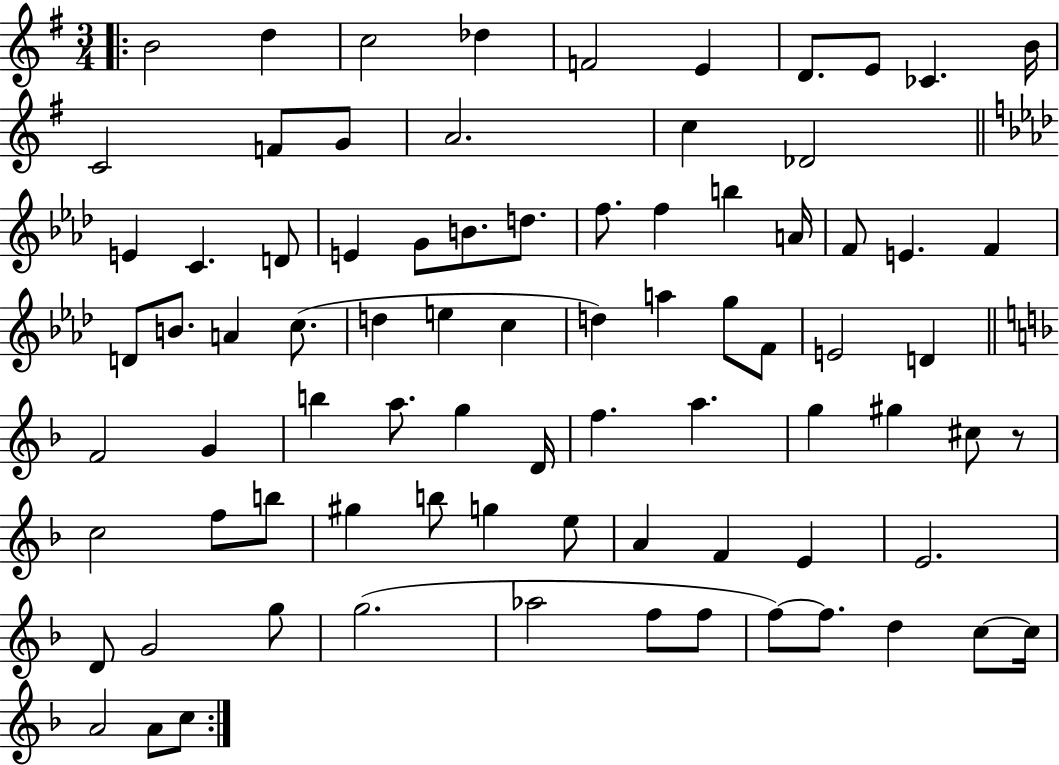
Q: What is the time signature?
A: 3/4